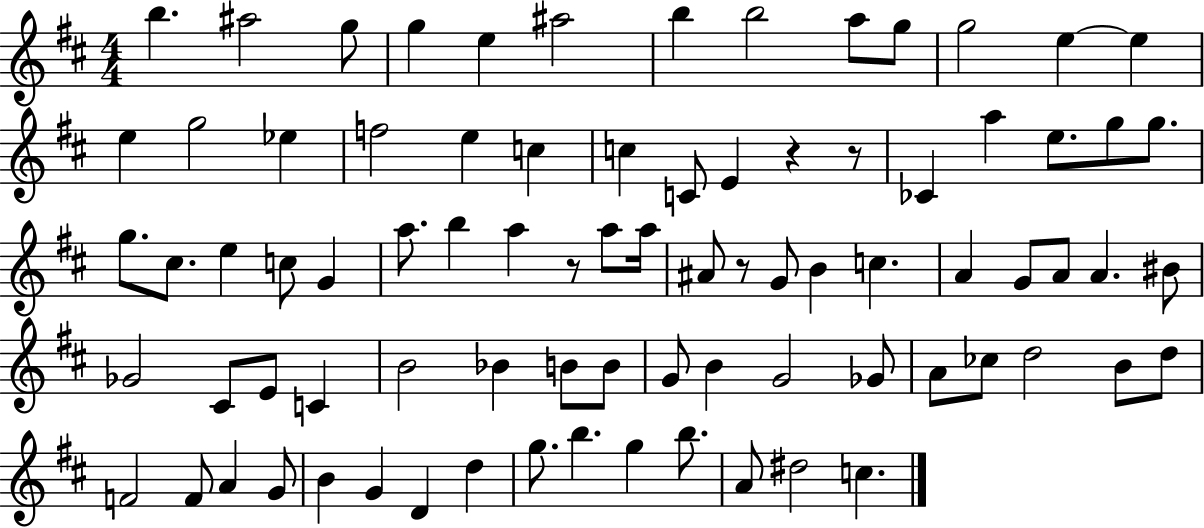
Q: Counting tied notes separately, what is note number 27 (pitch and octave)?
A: G5